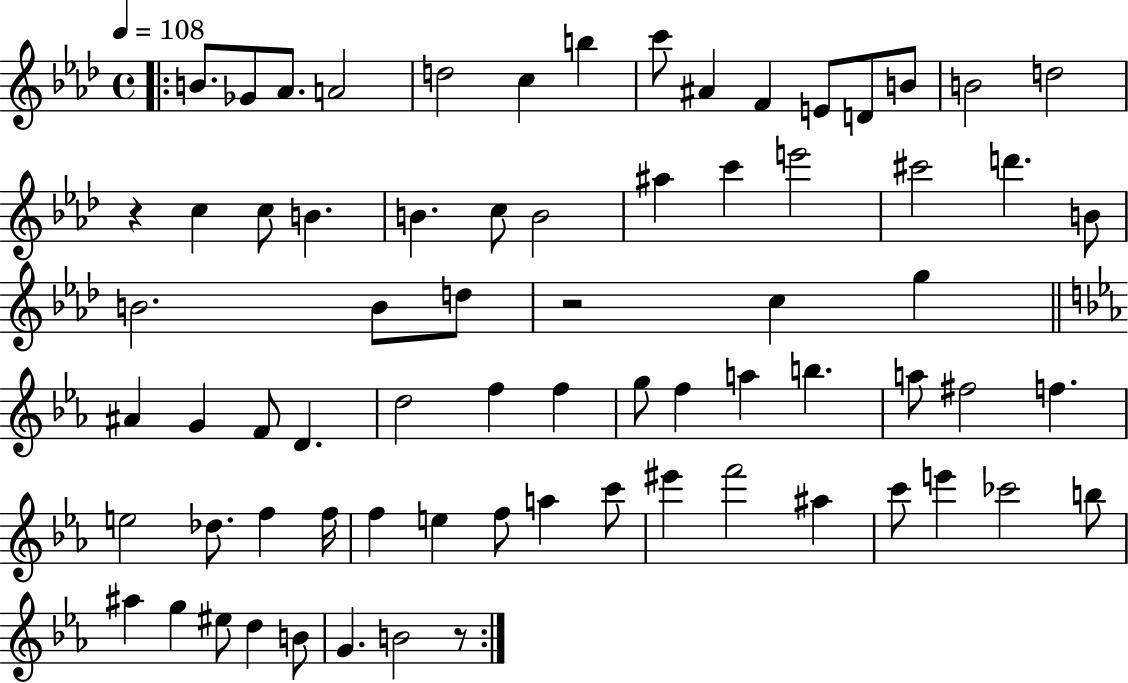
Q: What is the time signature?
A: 4/4